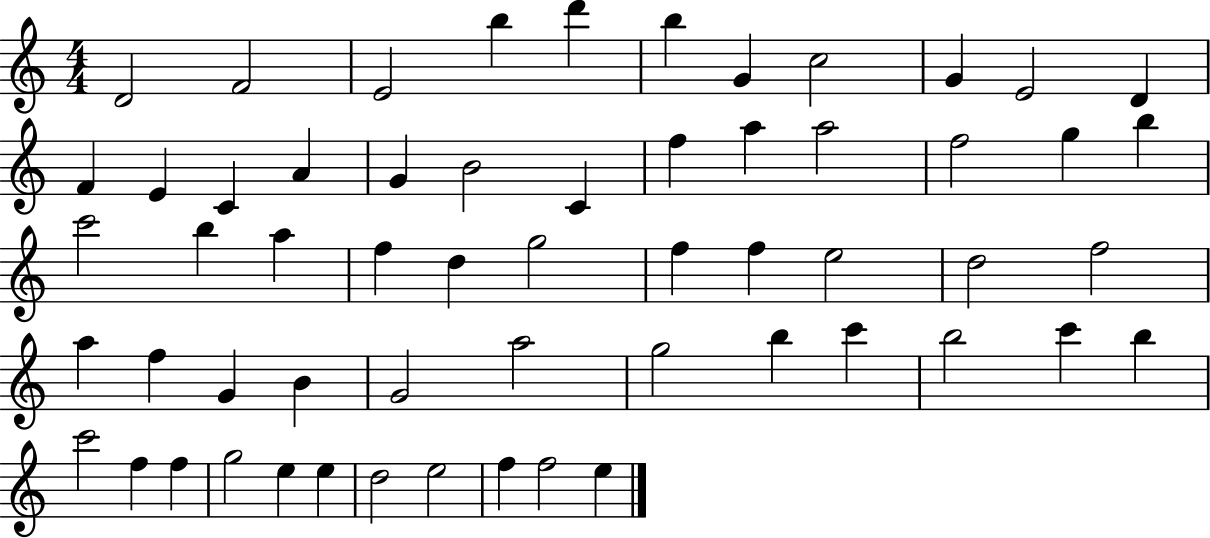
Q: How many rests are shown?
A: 0